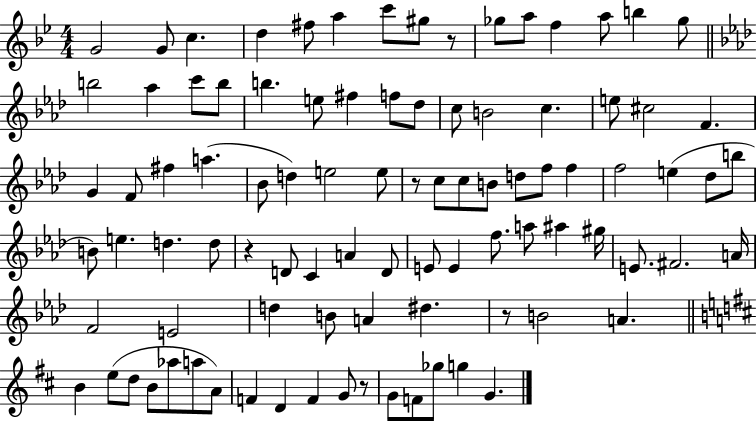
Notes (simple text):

G4/h G4/e C5/q. D5/q F#5/e A5/q C6/e G#5/e R/e Gb5/e A5/e F5/q A5/e B5/q Gb5/e B5/h Ab5/q C6/e B5/e B5/q. E5/e F#5/q F5/e Db5/e C5/e B4/h C5/q. E5/e C#5/h F4/q. G4/q F4/e F#5/q A5/q. Bb4/e D5/q E5/h E5/e R/e C5/e C5/e B4/e D5/e F5/e F5/q F5/h E5/q Db5/e B5/e B4/e E5/q. D5/q. D5/e R/q D4/e C4/q A4/q D4/e E4/e E4/q F5/e. A5/e A#5/q G#5/s E4/e. F#4/h. A4/s F4/h E4/h D5/q B4/e A4/q D#5/q. R/e B4/h A4/q. B4/q E5/e D5/e B4/e Ab5/e A5/e A4/e F4/q D4/q F4/q G4/e R/e G4/e F4/e Gb5/e G5/q G4/q.